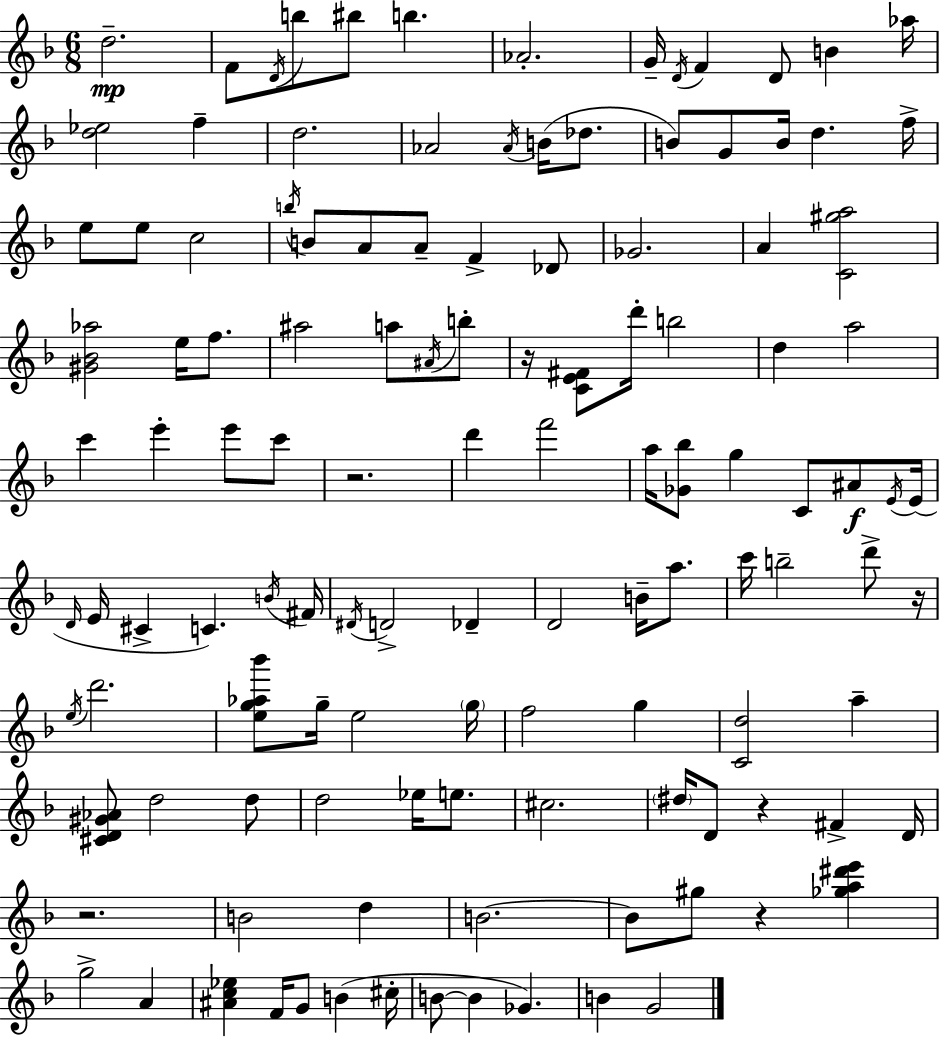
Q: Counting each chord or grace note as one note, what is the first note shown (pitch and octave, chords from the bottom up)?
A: D5